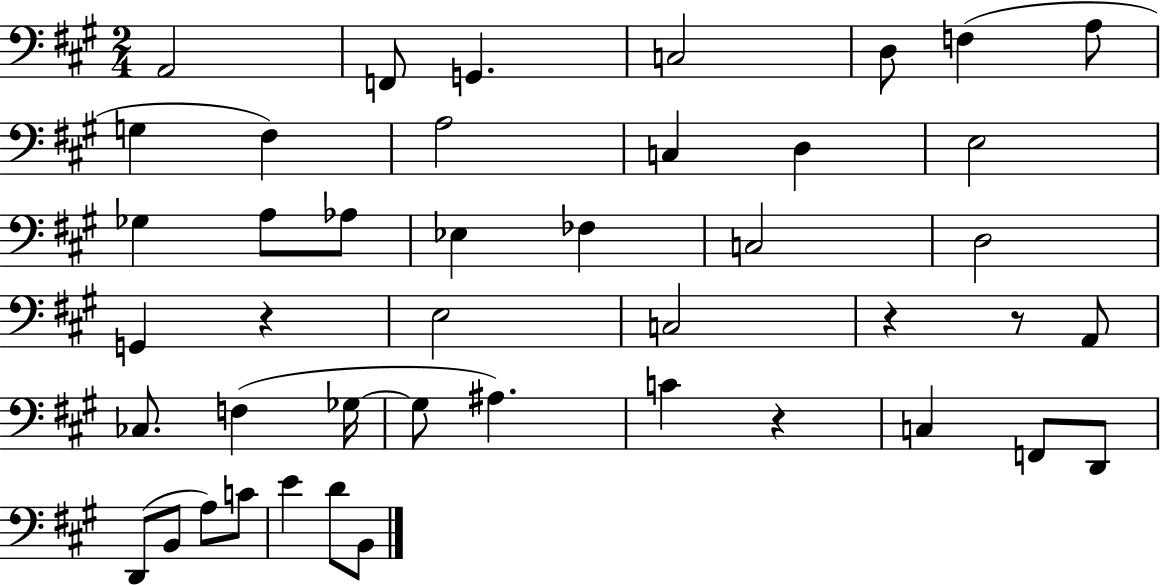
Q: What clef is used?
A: bass